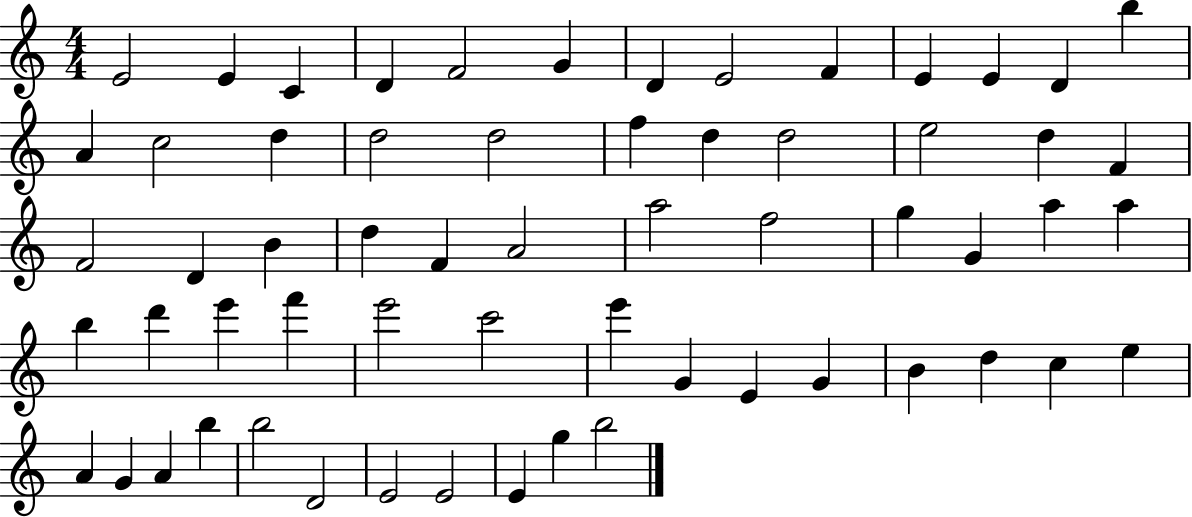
E4/h E4/q C4/q D4/q F4/h G4/q D4/q E4/h F4/q E4/q E4/q D4/q B5/q A4/q C5/h D5/q D5/h D5/h F5/q D5/q D5/h E5/h D5/q F4/q F4/h D4/q B4/q D5/q F4/q A4/h A5/h F5/h G5/q G4/q A5/q A5/q B5/q D6/q E6/q F6/q E6/h C6/h E6/q G4/q E4/q G4/q B4/q D5/q C5/q E5/q A4/q G4/q A4/q B5/q B5/h D4/h E4/h E4/h E4/q G5/q B5/h